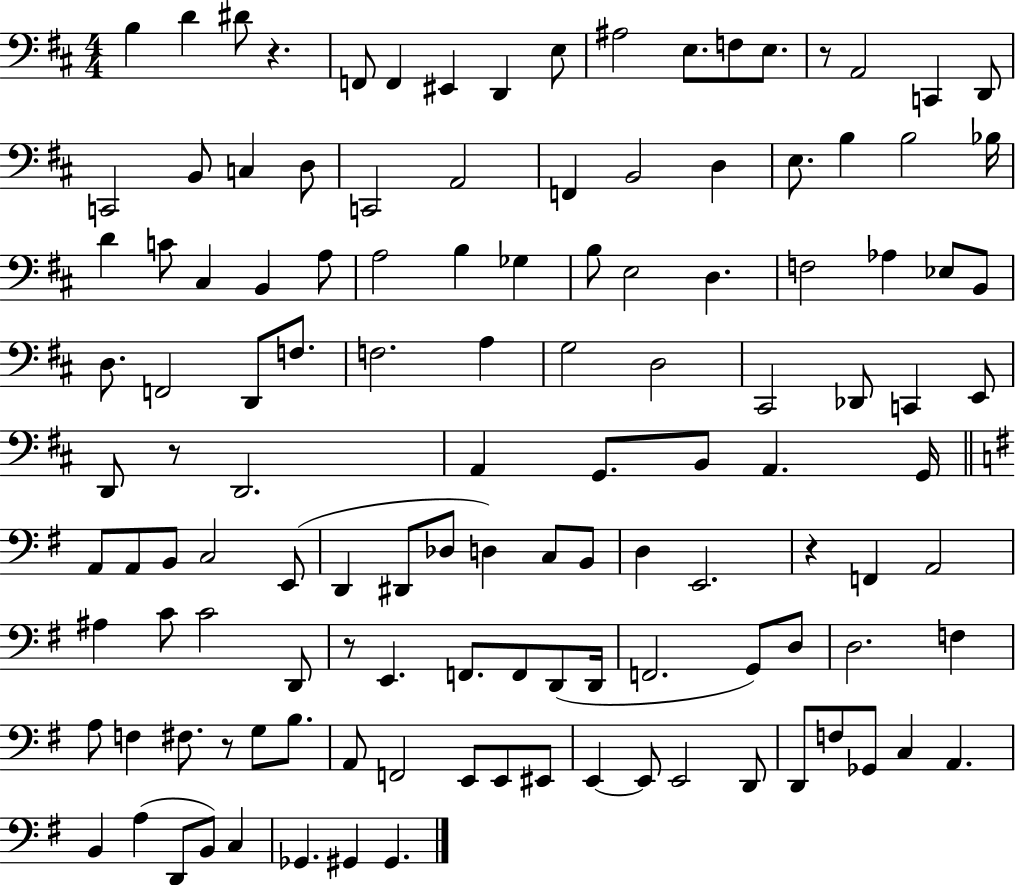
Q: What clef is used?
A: bass